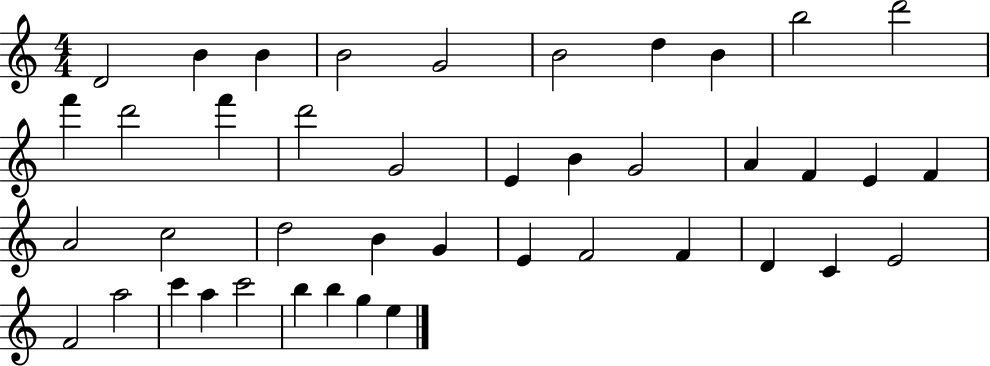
D4/h B4/q B4/q B4/h G4/h B4/h D5/q B4/q B5/h D6/h F6/q D6/h F6/q D6/h G4/h E4/q B4/q G4/h A4/q F4/q E4/q F4/q A4/h C5/h D5/h B4/q G4/q E4/q F4/h F4/q D4/q C4/q E4/h F4/h A5/h C6/q A5/q C6/h B5/q B5/q G5/q E5/q